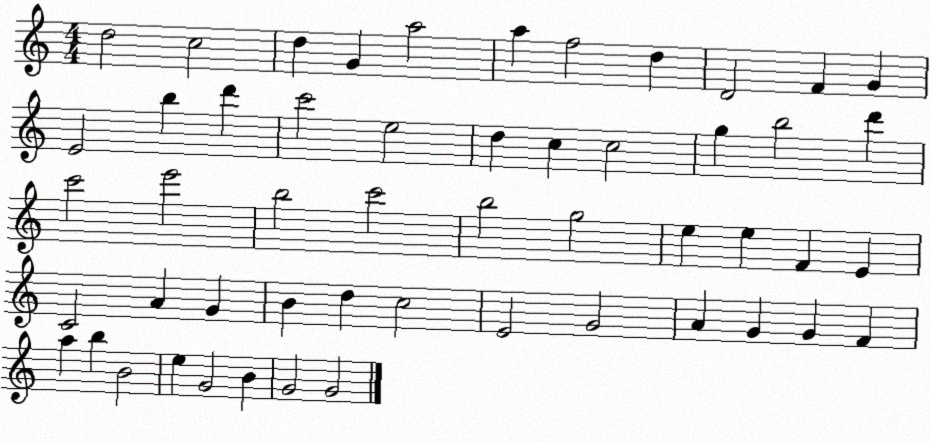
X:1
T:
M:4/4
L:1/8
K:C
d4 c4 | d2 G2 a4 | a2 f4 d2 | D4 F2 G2 |
E4 b2 d'2 | c'4 e4 | d2 c2 c4 | g2 b4 d'2 |
c'4 e'4 | b4 c'4 | b4 g4 | e2 e2 F2 E2 |
C4 A2 G2 | B2 d2 c4 | E4 G4 | A2 G2 G2 F2 |
a2 b2 B4 | e2 G4 B2 | G4 G4 |]